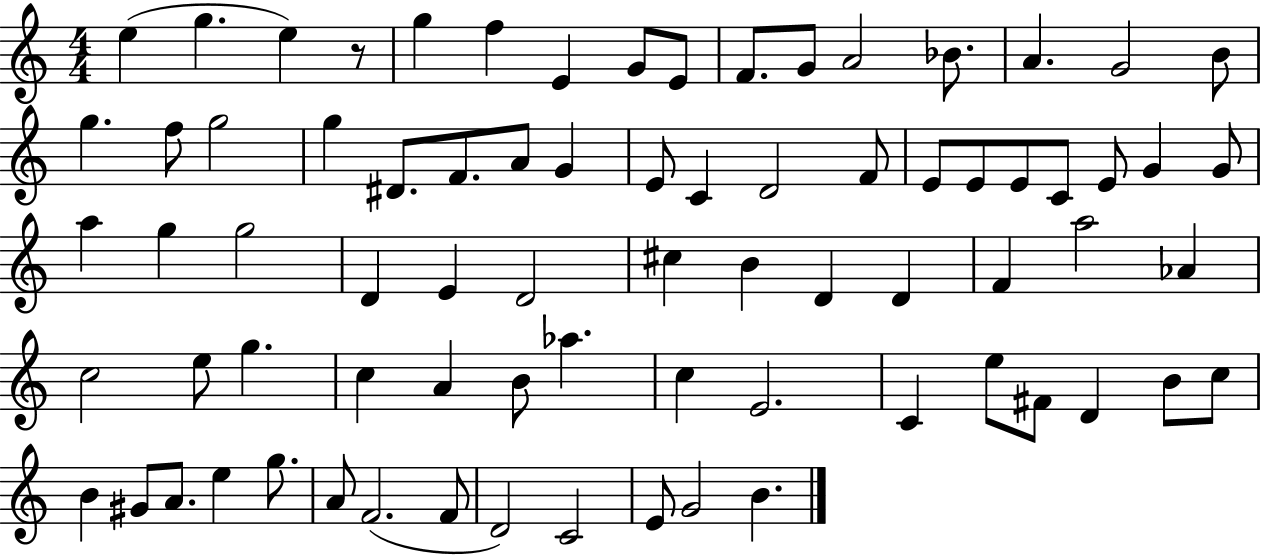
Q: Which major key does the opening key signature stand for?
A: C major